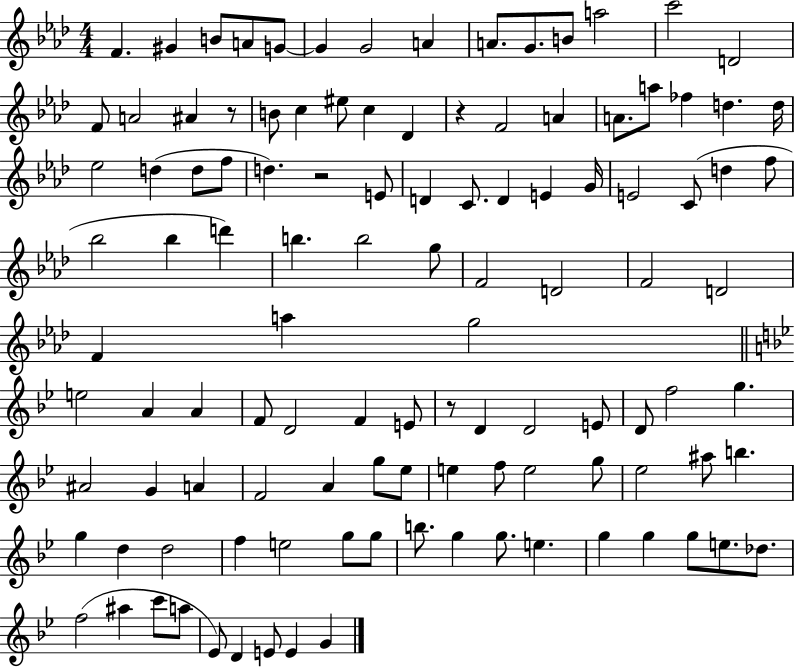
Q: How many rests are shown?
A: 4